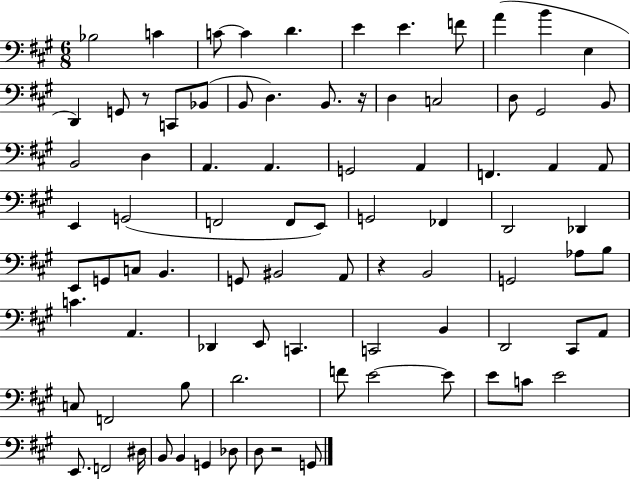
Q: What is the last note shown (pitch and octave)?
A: G2